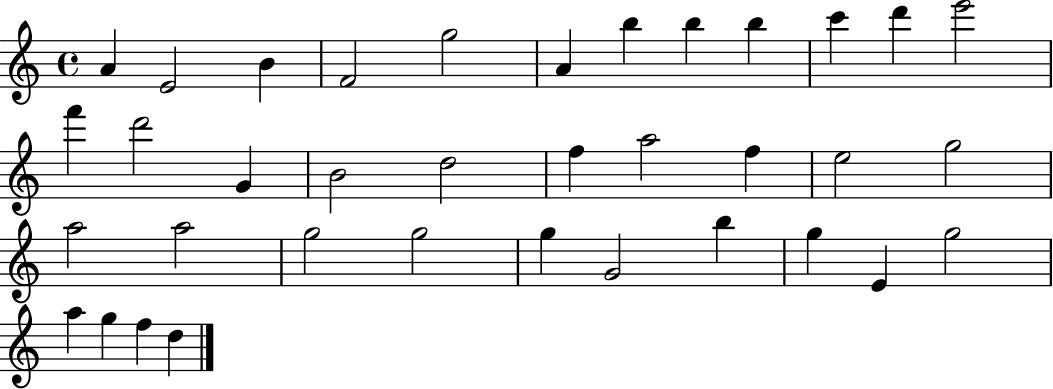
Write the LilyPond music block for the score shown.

{
  \clef treble
  \time 4/4
  \defaultTimeSignature
  \key c \major
  a'4 e'2 b'4 | f'2 g''2 | a'4 b''4 b''4 b''4 | c'''4 d'''4 e'''2 | \break f'''4 d'''2 g'4 | b'2 d''2 | f''4 a''2 f''4 | e''2 g''2 | \break a''2 a''2 | g''2 g''2 | g''4 g'2 b''4 | g''4 e'4 g''2 | \break a''4 g''4 f''4 d''4 | \bar "|."
}